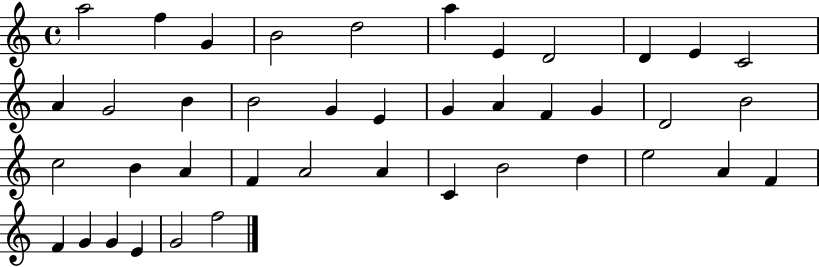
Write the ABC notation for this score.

X:1
T:
M:C
L:1/8
K:C
a4 f2 G2 | B4 d4 | a2 E2 D4 | D2 E2 C4 |
A2 G4 B2 | B4 G2 E2 | G2 A2 F2 G2 | D4 B4 |
c4 B2 A2 | F2 A4 A2 | C2 B4 d2 | e4 A2 F2 |
F2 G2 G2 E2 | G4 f4 |]